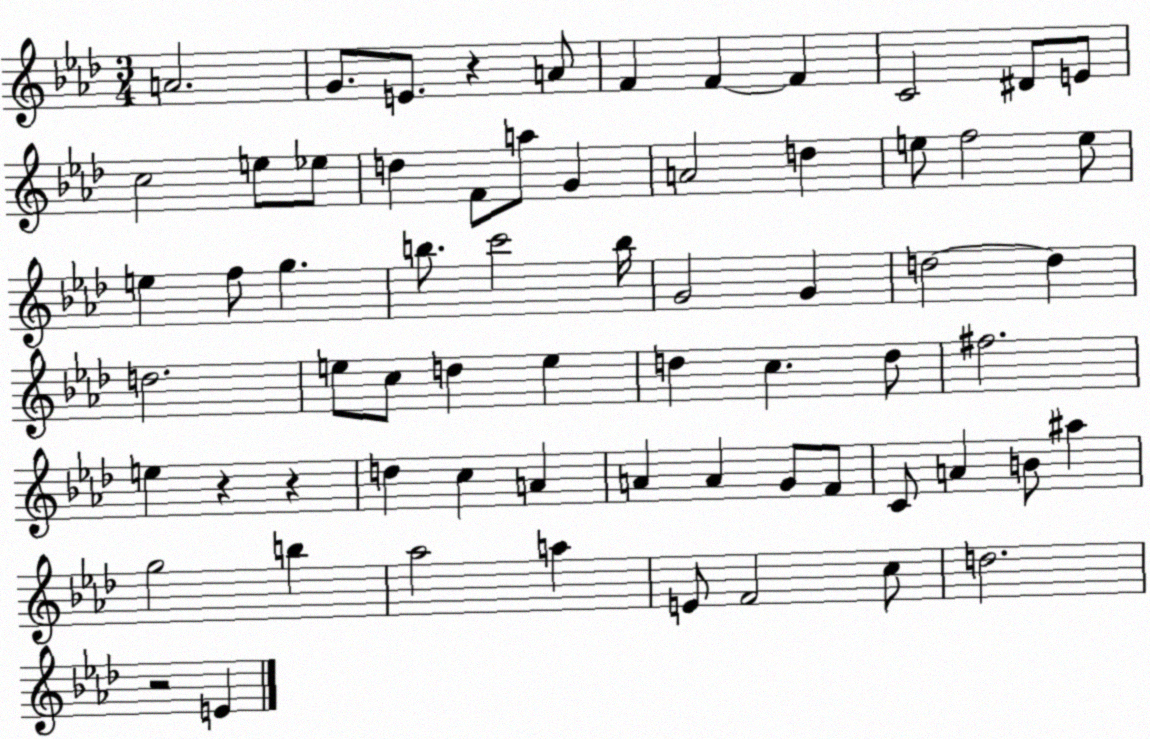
X:1
T:
M:3/4
L:1/8
K:Ab
=A6 | G3/2 =E3/2 z2 =A | F2 F2- F2 | C4 ^D =E |
c4 =e _e | =d2 F =a G2 | =A4 =d2 | =e f4 =e |
=e2 f g3 | =b3/2 c'4 =b/2 | G4 G2 | =d4- =d2 |
=d6 | =e c =d2 =e2 | =d2 c3 =d | ^f6 |
=e2 z2 z2 | =d2 c2 =A2 | =A2 =A2 G F | C =A2 =B ^a2 |
g4 =b2 | a4 =a2 | =E F4 c | =d6 |
z4 =E2 |]